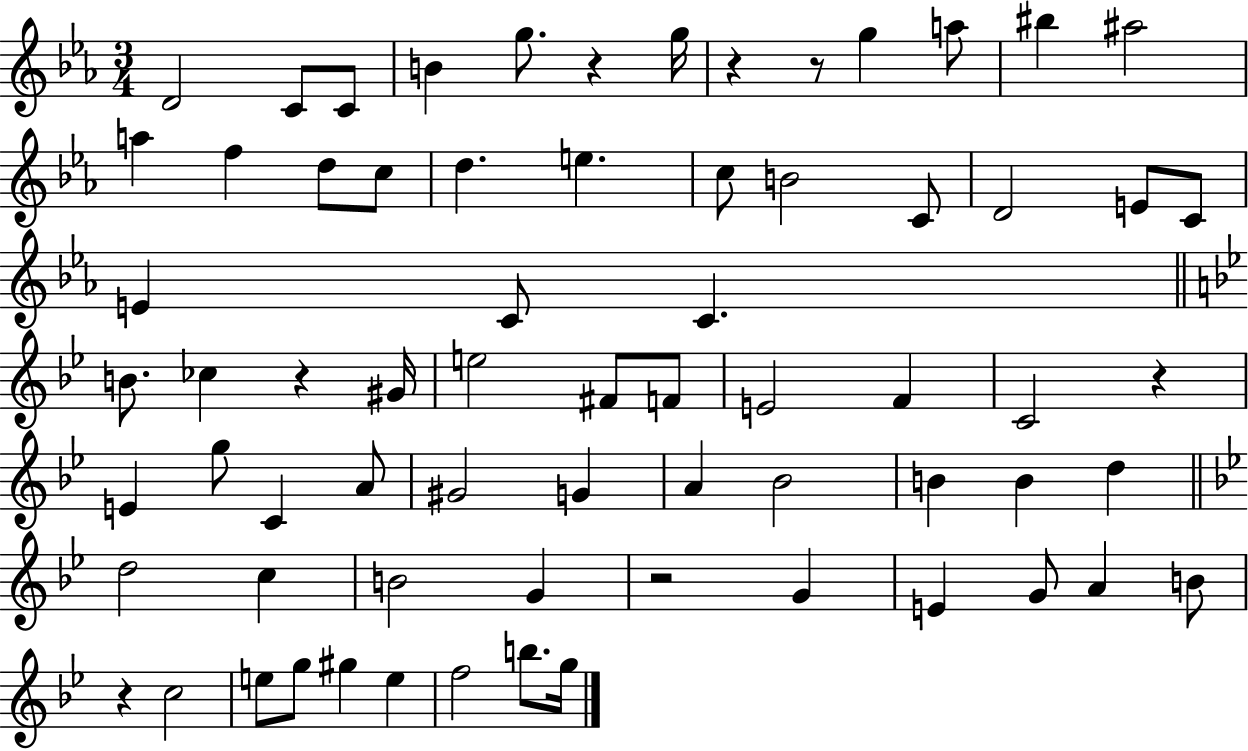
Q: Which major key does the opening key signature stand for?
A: Eb major